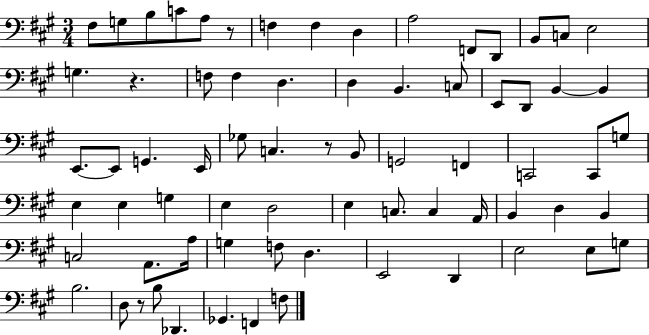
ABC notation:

X:1
T:
M:3/4
L:1/8
K:A clef=bass
F, =G, B, =C A, z | =F,2 =F,2 D,2 | A,4 =F,, D,, | B,, =C, E,4 |
=G,3 z3 | =F, =F,2 D,3 | D,2 B,,3 =C, | E,, D,, B,,2- B,,2 |
E,,3/2- E,, =G,,3 E,,/2 | _G, =C,3 z B,, | =G,,4 =F,,2 | =C,,4 =C,, =G, |
E,2 E,2 =G,2 | E,2 D,4 | E,2 =C,3/2 =C,2 A,,/2 | B,,2 D,2 B,,2 |
=C,4 A,,3/2 A,/2 | =G,2 =F, D,3 | E,,4 D,,2 | E,4 E, =G, |
B,6 | D, z B, _D,,3 | _G,,3 =F,,2 =F, |]